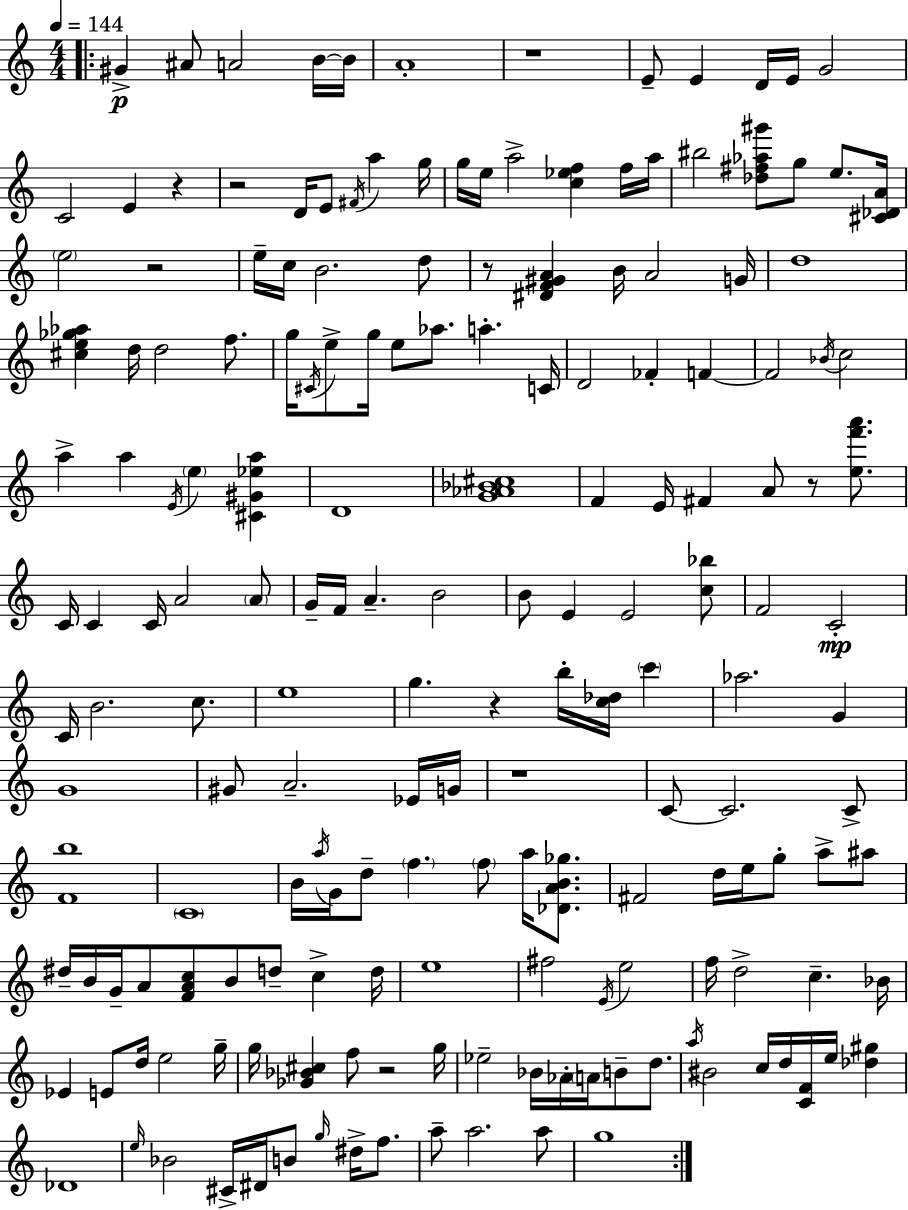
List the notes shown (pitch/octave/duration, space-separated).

G#4/q A#4/e A4/h B4/s B4/s A4/w R/w E4/e E4/q D4/s E4/s G4/h C4/h E4/q R/q R/h D4/s E4/e {F#4/s} A5/q G5/s G5/s E5/s A5/h [C5,Eb5,F5]/q F5/s A5/s B#5/h [Db5,F#5,Ab5,G#6]/e G5/e E5/e. [C#4,Db4,A4]/s E5/h R/h E5/s C5/s B4/h. D5/e R/e [D#4,F4,G#4,A4]/q B4/s A4/h G4/s D5/w [C#5,E5,Gb5,Ab5]/q D5/s D5/h F5/e. G5/s {C#4/s} E5/e G5/s E5/e Ab5/e. A5/q. C4/s D4/h Fb4/q F4/q F4/h {Bb4/s} C5/h A5/q A5/q {E4/s} E5/q [C#4,G#4,Eb5,A5]/q D4/w [G4,Ab4,Bb4,C#5]/w F4/q E4/s F#4/q A4/e R/e [E5,F6,A6]/e. C4/s C4/q C4/s A4/h A4/e G4/s F4/s A4/q. B4/h B4/e E4/q E4/h [C5,Bb5]/e F4/h C4/h C4/s B4/h. C5/e. E5/w G5/q. R/q B5/s [C5,Db5]/s C6/q Ab5/h. G4/q G4/w G#4/e A4/h. Eb4/s G4/s R/w C4/e C4/h. C4/e [F4,B5]/w C4/w B4/s {A5/s} G4/s D5/e F5/q. F5/e A5/s [Db4,A4,B4,Gb5]/e. F#4/h D5/s E5/s G5/e A5/e A#5/e D#5/s B4/s G4/s A4/e [F4,A4,C5]/e B4/e D5/e C5/q D5/s E5/w F#5/h {E4/s} E5/h F5/s D5/h C5/q. Bb4/s Eb4/q E4/e D5/s E5/h G5/s G5/s [Gb4,Bb4,C#5]/q F5/e R/h G5/s Eb5/h Bb4/s Ab4/s A4/s B4/e D5/e. {A5/s} B#4/h C5/s D5/s [C4,F4]/s E5/s [Db5,G#5]/q Db4/w {E5/s} Bb4/h C#4/s D#4/s B4/e {G5/s} D#5/s F5/e. A5/e A5/h. A5/e G5/w